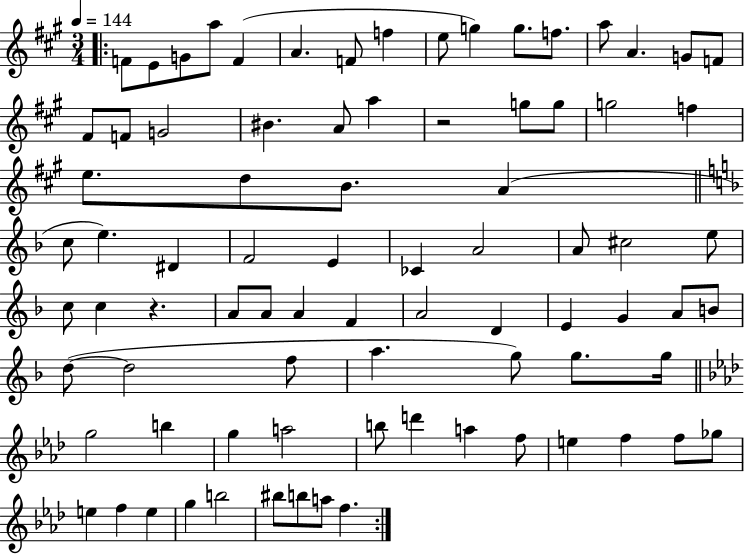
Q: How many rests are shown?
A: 2